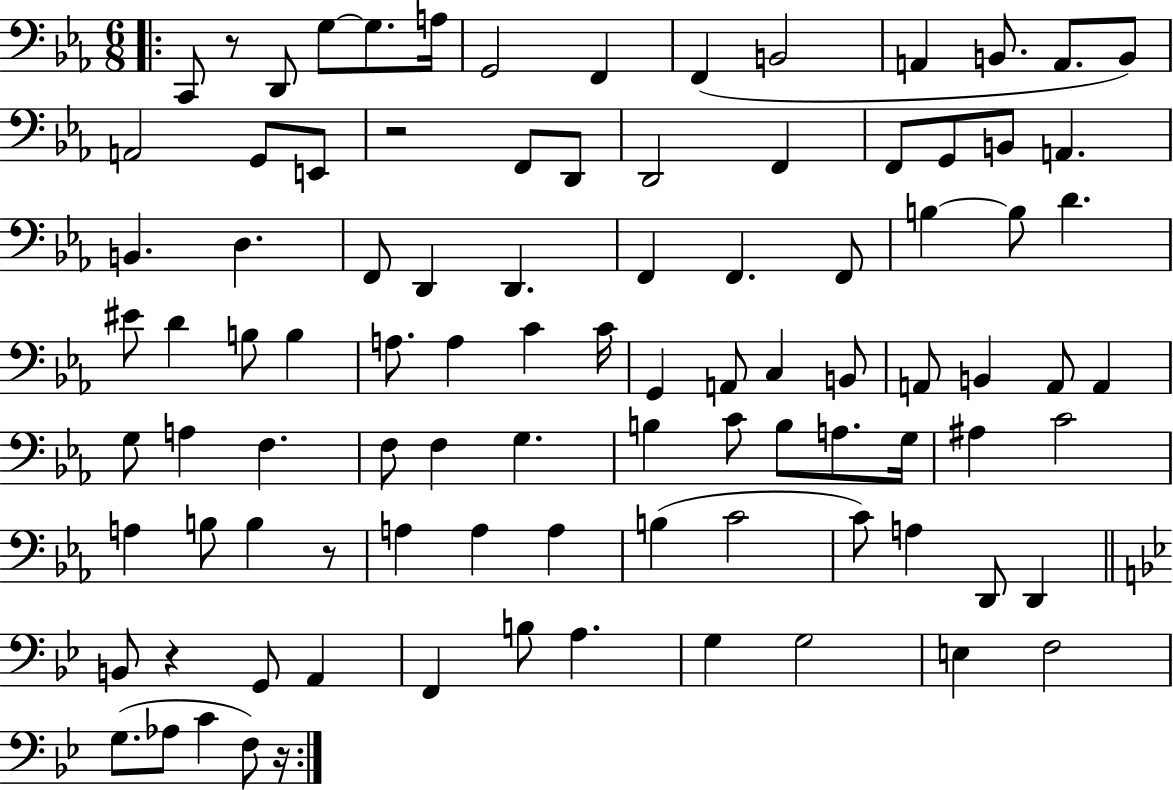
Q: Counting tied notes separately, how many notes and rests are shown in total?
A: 95